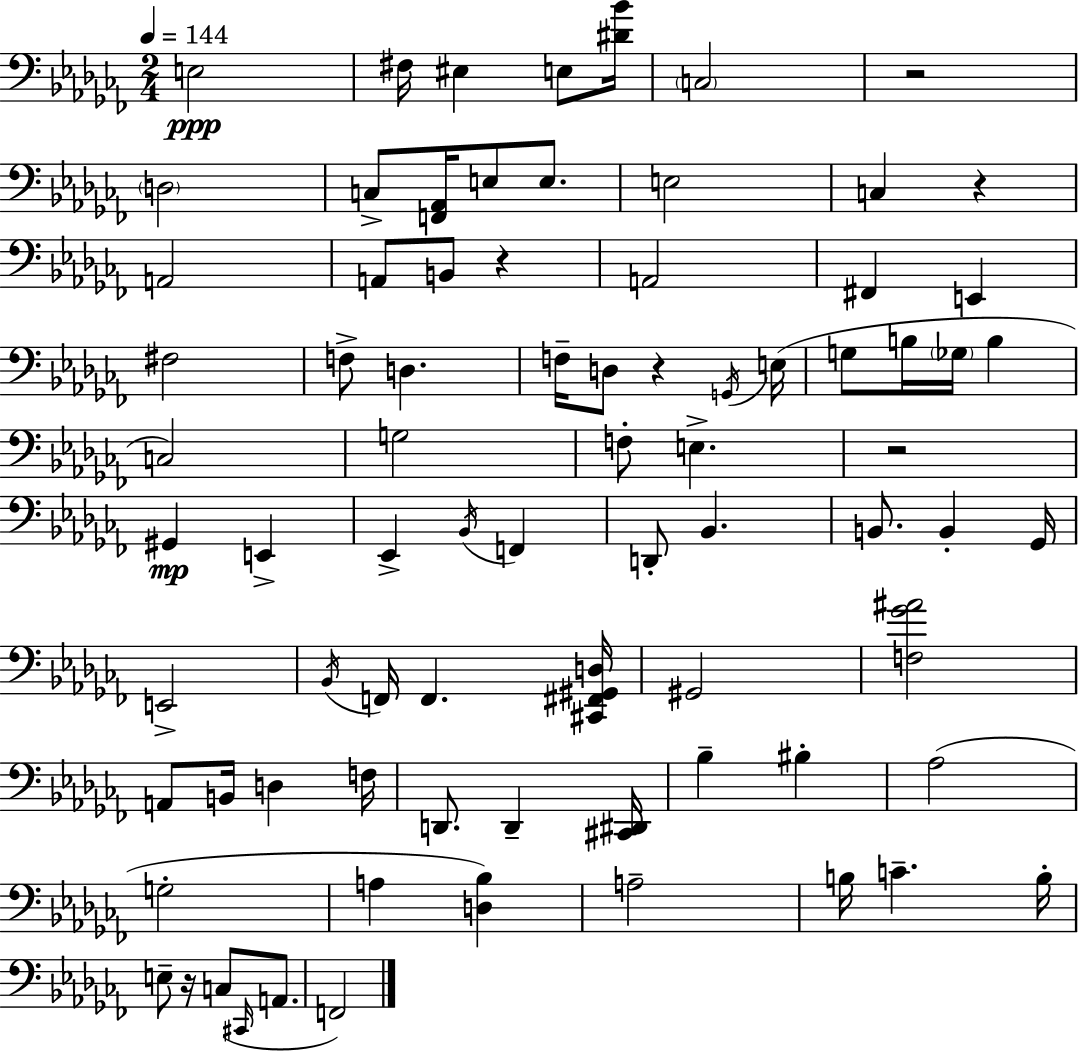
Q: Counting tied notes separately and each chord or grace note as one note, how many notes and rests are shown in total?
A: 79